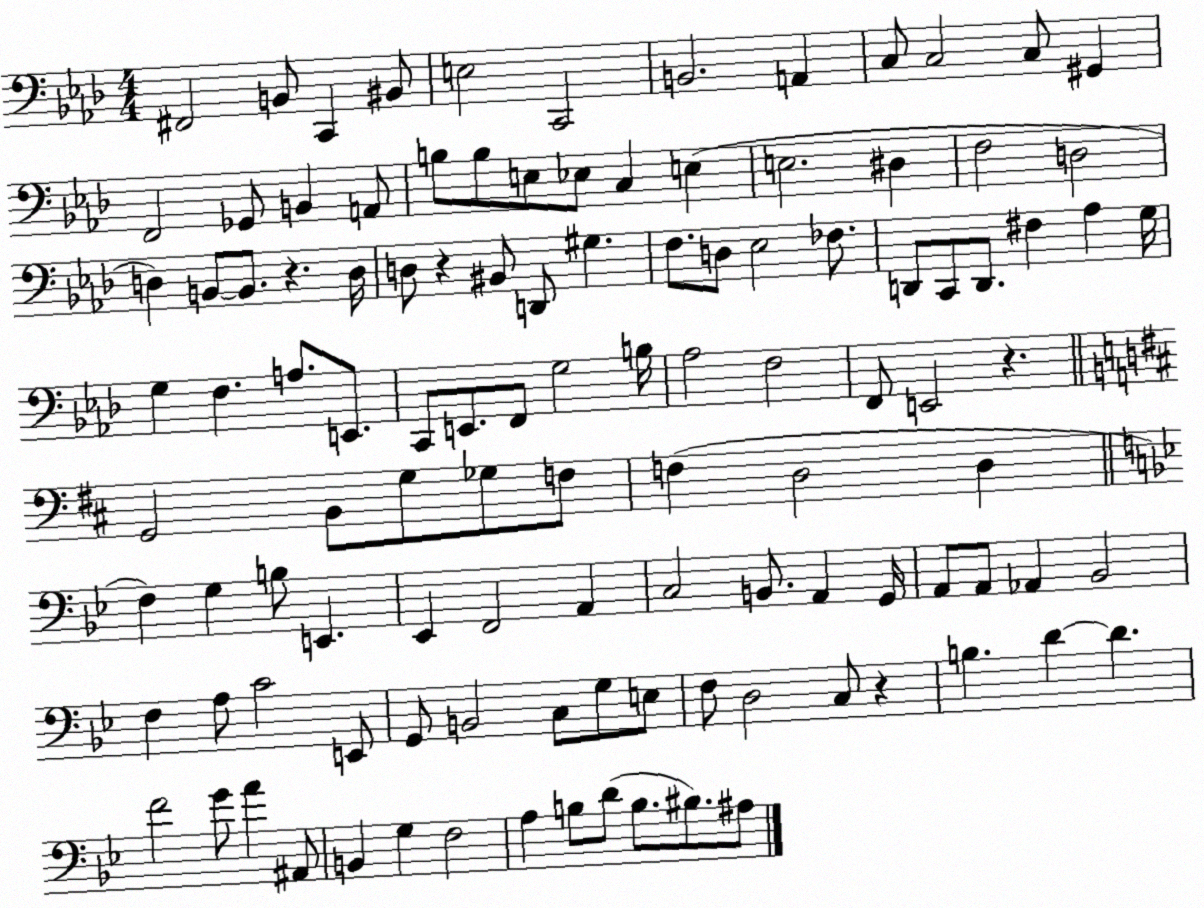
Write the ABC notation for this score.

X:1
T:
M:4/4
L:1/8
K:Ab clef=bass
^F,,4 =B,, C,,2 ^B,, | =E,4 C,,4 | =B,,6 =A,,2 | C, C,4 C, ^G,,2 |
F,,4 _G,, =B,,2 =A,, | =B, =B, =E, _E, C,2 (=E,2 | =E,6 ^D,2 | F,4 =D,4 |
=D,2) =B,,- =B,,3/2 z3 =D,/2 | =D, z2 ^B,, =D,, ^G,3 | F,3/2 =D, E,4 _F,3/2 | =D,, C,, =D,,3/2 ^F,2 A,2 G,/2 |
G,2 F,3 =A,3/2 =E,,3/2 | C,, =E,,3/2 F,, G,4 =B,/2 | A,4 F,4 | F,, =E,,4 z3 ||
K:Bm clef=bass
G,,4 B,, G, _G, =F, | (=F,2 D,4 D,2 ||
K:Bb clef=bass
F,2) G,2 =B, =E,,3 | E,,2 F,,4 A,,2 | C,4 =B,,3/2 A,,2 G,,/2 | A,, A,, _A,,2 B,,4 |
F,2 A, C4 =E,, | G,, =B,,4 C, G, =E, | F, D,4 C, z2 | =B,3 D2- D3 |
F4 G A2 ^A,, | =B,,2 G,2 F,4 | A,2 =B, (D =B,3/2 ^B,3/2) ^A, |]